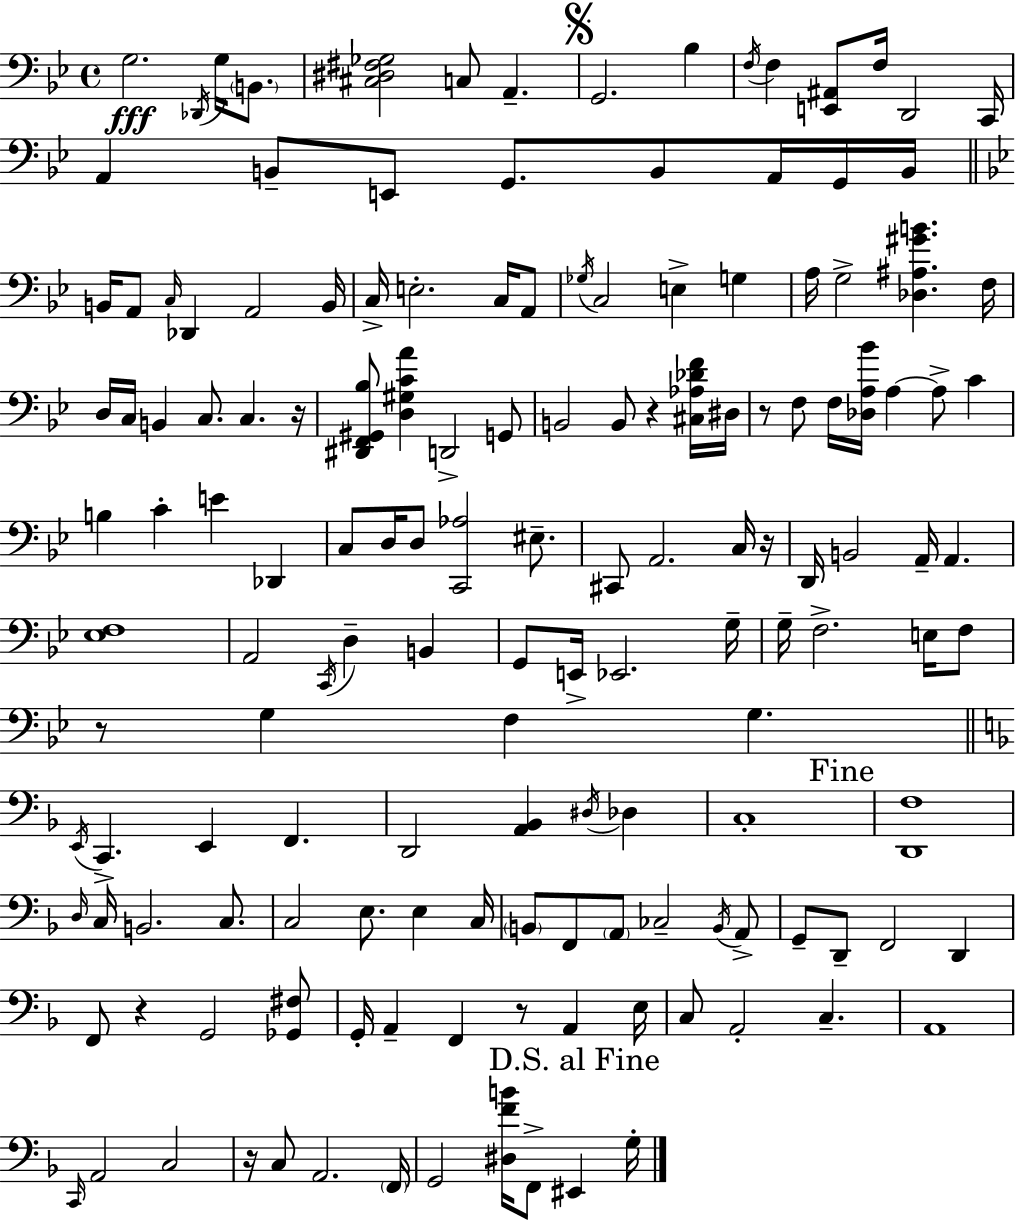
X:1
T:
M:C
L:1/8
K:Gm clef=bass
!fff!G,6 {/_D,,/2} G,/2 =B,,3/2 | [^C,^D,^F,_G,]4 =C, !tenuto!A,,3 !segno!| G,,6 B,2 | {/F,/2} F,2 [=E,,^A,,] F,/2 D,,4 C,,/2 |
A,,2 !tenuto!=B,, =E,, G,,3/2 =B,, A,,/2 G,,/2 =B,,/2 ||
K:Bb clef=bass
=B,,/2 A,, {C,/2} _D,,2 A,,4 =B,,/2 | !accent!C,/2 .=E,6 C,/2 A,, | {/_G,/2} C,4 !accent!=E,2 =G,2 | A,/2 !accent!G,4 [_D,^A,^G=B]3 F,/2 |
D,/2 C,/2 =B,,2 C,3/2 C,3 z/2 | [^D,,F,,^G,,B,] [=D,^G,CA]2 !accent!=D,,4 =G,, | =B,,4 =B,, z2 [^C,_A,_DF]/2 ^D,/2 | z F, F,/2 [_D,A,B]/2 A,2- !accent!A, C2 |
=B,2 .C2 =E2 _D,,2 | C, D,/2 D, [C,,_A,]4 !tenuto!^E,3/2 | ^C,, A,,6 =C,/2 z/2 | D,,/2 =B,,4 !tenuto!A,,/2 A,,3 |
[E,F,]8 | A,,4 {/C,,/2} !tenuto!D,2 =B,,2 | G,, !accent!=E,,/2 _E,,6 !tenuto!G,/2 | !tenuto!G,/2 !accent!F,6 =E,/2 F, |
z G,2 F,2 G,3 ||
K:F clef=bass
{/E,,/2} !accent!C,,3 E,,2 F,,3 | D,,4 [A,,B,,]2 {/^D,/2} _D,2 | .C,8 "^Fine"| [D,,F,]8 |
{D,/2} C,/2 =B,,6 C,3/2 | C,4 E,3/2 E,2 C,/2 | =B,, F,, A,, !tenuto!_C,4 {/=B,,/2} !accent!A,, | !tenuto!G,, !tenuto!D,, F,,4 D,,2 |
F,, z2 G,,4 [_G,,^F,] | .G,,/2 !tenuto!A,,2 F,,2 z A,,2 E,/2 | C, .A,,4 !tenuto!C,3 | A,,8 |
{C,,/2} A,,4 C,4 | z/2 C, A,,6 F,,/2 | G,,4 [^D,F=B]/2 !accent!F,, ^E,,2 .G,/2 "^D.S. al Fine"|]